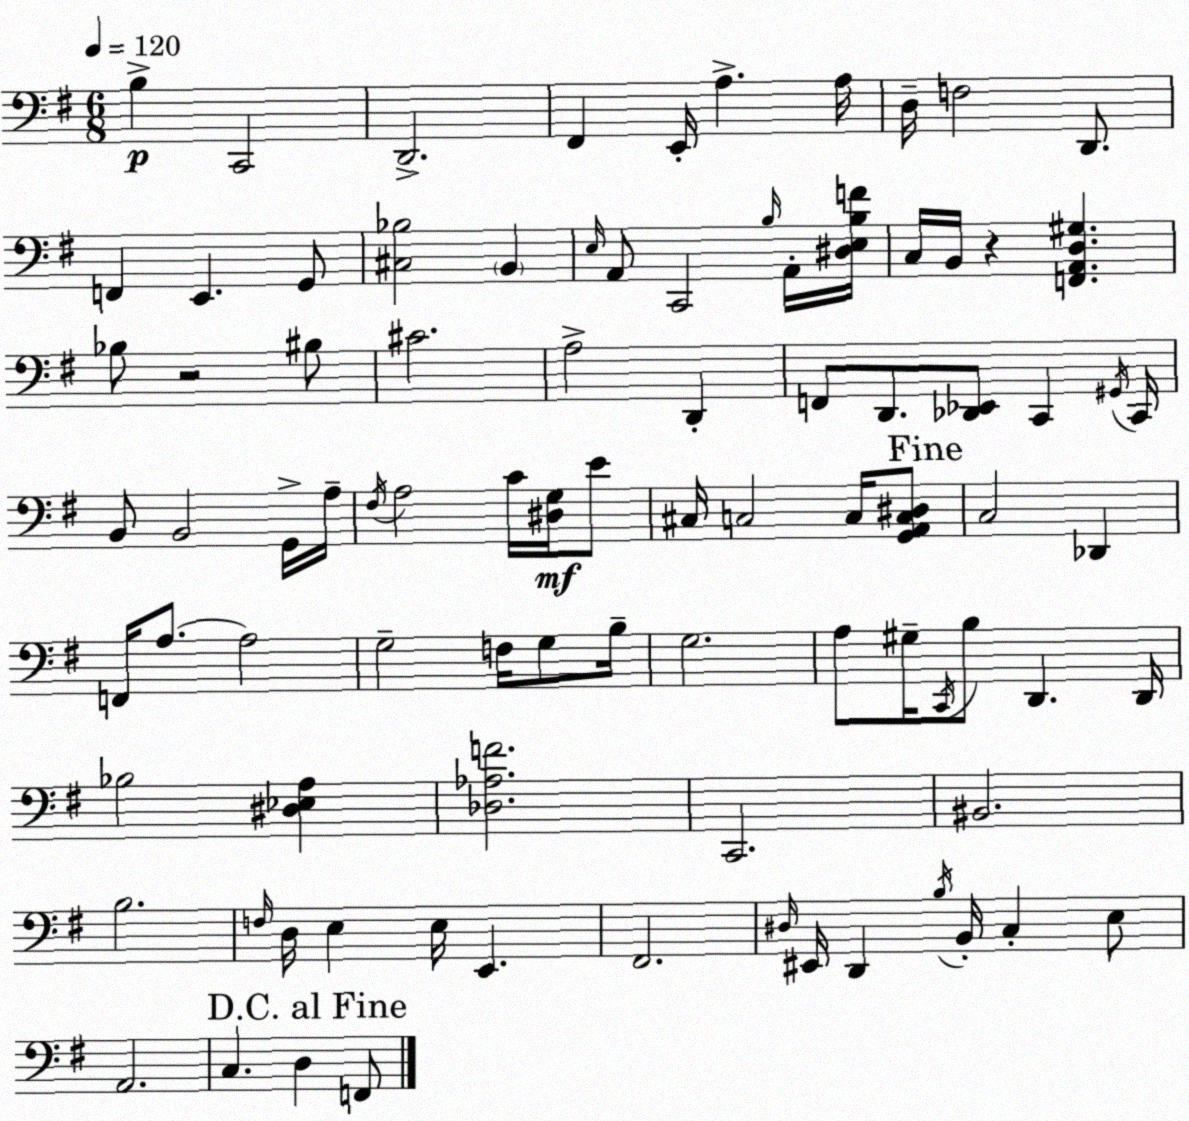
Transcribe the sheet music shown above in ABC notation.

X:1
T:
M:6/8
L:1/8
Q:1/4=120
K:Em clef=bass
!p!!accent!B,2 C,,4 | !accent!D,,6 | F,,2 .E,,/2 !accent!A,3 A,/2 | !tenuto!D,/2 =F,4 D,,3/2 |
=F,,2 E,,3 G,, | [^C,_B,]4 =B,,2 | {E,/2} A,, C,,4 {B,/2} .A,,/2 [^D,E,B,=F]/2 | C,/2 B,,/2 z2 [=F,,A,,D,^G,]3 |
_B, z4 ^B, | ^C6 | !accent!A,4 .D,,2 | =F,, D,,3/2 [_D,,_E,,] C,,2 {/^G,,/2} C,,/2 |
B,, B,,4 !accent!G,,/2 !tenuto!A,/2 | {/F,/2} A,4 C/2 !mf![^D,G,]/2 E | ^C,/2 =C,4 =C,/2 [G,,A,,=C,^D,] "^Fine"| C,4 _D,,2 |
=F,,/2 A,3/2- A,4 | !tenuto!G,4 =F,/2 G, !tenuto!B,/2 | G,6 | A, !tenuto!^G,/2 {/C,,/2} B, D,,3 D,,/2 |
_B,4 [^D,_E,A,]2 | [_D,_A,=F]6 | C,,6 | ^B,,6 |
B,6 | {=F,/2} D,/2 E,2 E,/2 E,,3 | F,,6 | {^D,/2} ^E,,/2 =D,,2 {/B,/2} .B,,/2 .C,2 =E, |
A,,6 | C,3 D,2 =F,, "^D.C. al Fine"|]